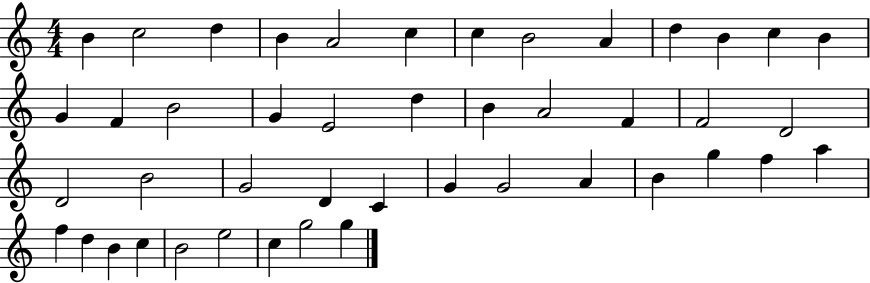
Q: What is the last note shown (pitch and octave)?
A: G5